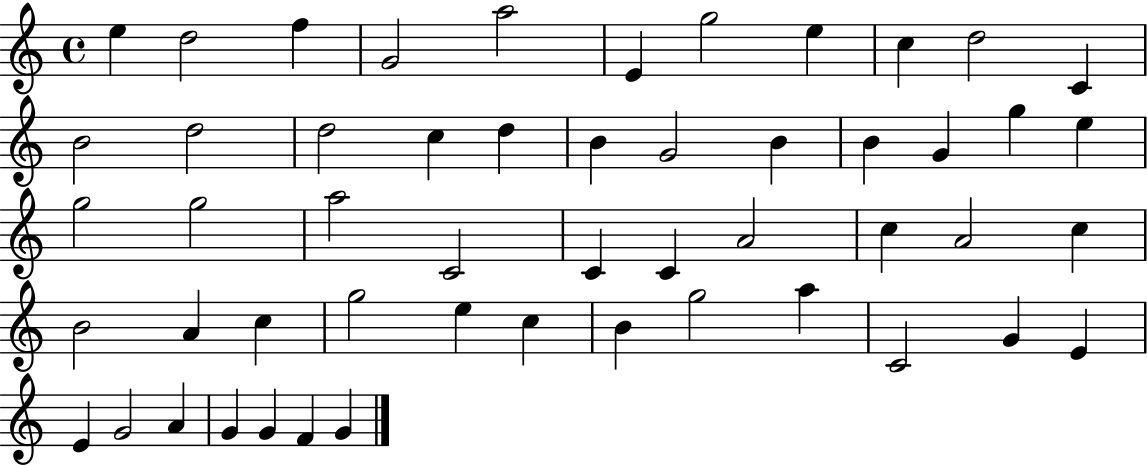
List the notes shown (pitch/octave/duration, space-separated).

E5/q D5/h F5/q G4/h A5/h E4/q G5/h E5/q C5/q D5/h C4/q B4/h D5/h D5/h C5/q D5/q B4/q G4/h B4/q B4/q G4/q G5/q E5/q G5/h G5/h A5/h C4/h C4/q C4/q A4/h C5/q A4/h C5/q B4/h A4/q C5/q G5/h E5/q C5/q B4/q G5/h A5/q C4/h G4/q E4/q E4/q G4/h A4/q G4/q G4/q F4/q G4/q